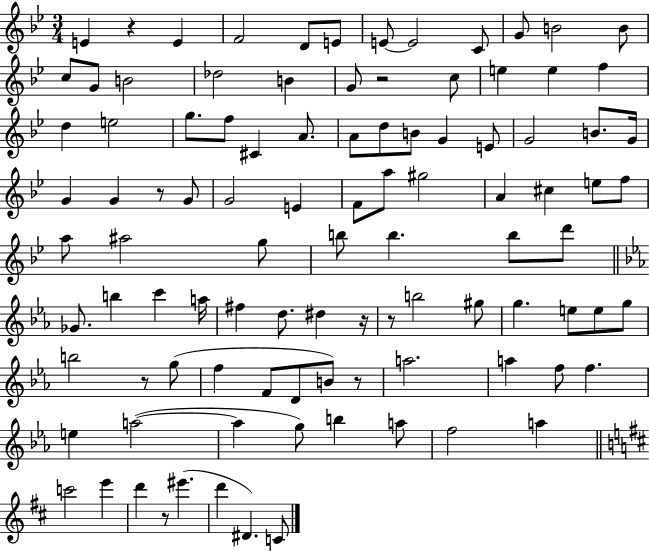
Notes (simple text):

E4/q R/q E4/q F4/h D4/e E4/e E4/e E4/h C4/e G4/e B4/h B4/e C5/e G4/e B4/h Db5/h B4/q G4/e R/h C5/e E5/q E5/q F5/q D5/q E5/h G5/e. F5/e C#4/q A4/e. A4/e D5/e B4/e G4/q E4/e G4/h B4/e. G4/s G4/q G4/q R/e G4/e G4/h E4/q F4/e A5/e G#5/h A4/q C#5/q E5/e F5/e A5/e A#5/h G5/e B5/e B5/q. B5/e D6/e Gb4/e. B5/q C6/q A5/s F#5/q D5/e. D#5/q R/s R/e B5/h G#5/e G5/q. E5/e E5/e G5/e B5/h R/e G5/e F5/q F4/e D4/e B4/e R/e A5/h. A5/q F5/e F5/q. E5/q A5/h A5/q G5/e B5/q A5/e F5/h A5/q C6/h E6/q D6/q R/e E#6/q. D6/q D#4/q. C4/e